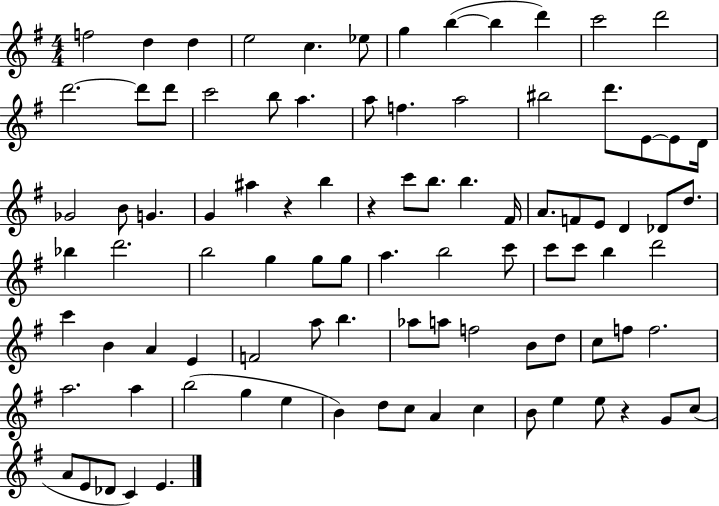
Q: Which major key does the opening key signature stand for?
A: G major